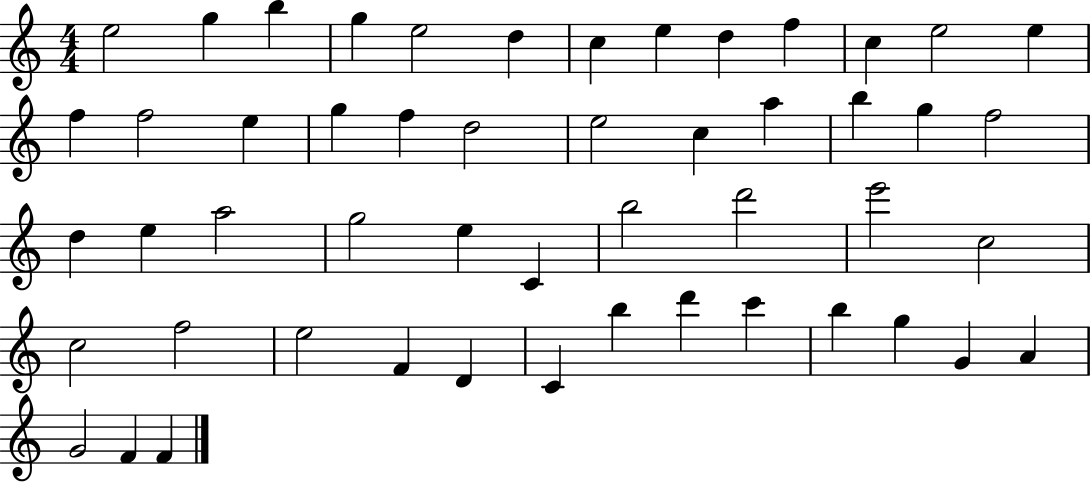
{
  \clef treble
  \numericTimeSignature
  \time 4/4
  \key c \major
  e''2 g''4 b''4 | g''4 e''2 d''4 | c''4 e''4 d''4 f''4 | c''4 e''2 e''4 | \break f''4 f''2 e''4 | g''4 f''4 d''2 | e''2 c''4 a''4 | b''4 g''4 f''2 | \break d''4 e''4 a''2 | g''2 e''4 c'4 | b''2 d'''2 | e'''2 c''2 | \break c''2 f''2 | e''2 f'4 d'4 | c'4 b''4 d'''4 c'''4 | b''4 g''4 g'4 a'4 | \break g'2 f'4 f'4 | \bar "|."
}